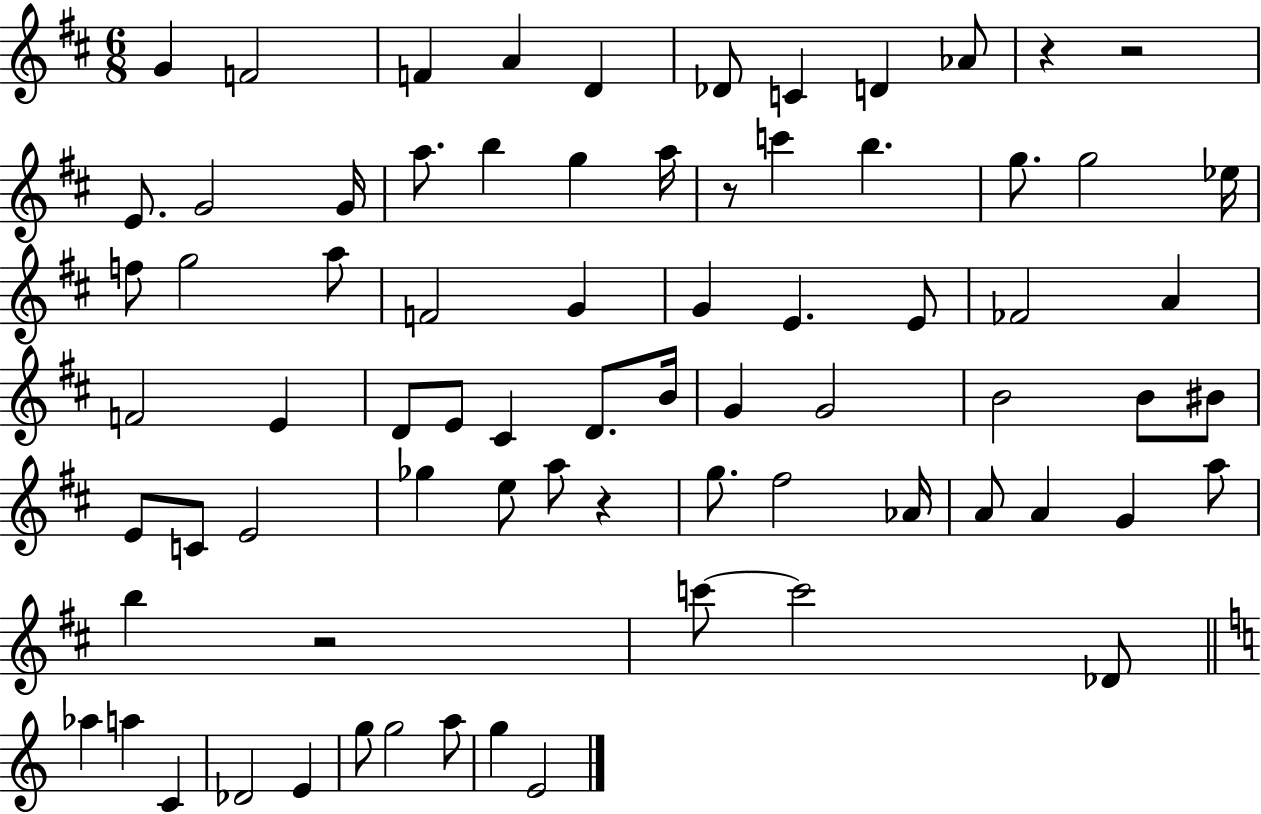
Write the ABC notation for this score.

X:1
T:
M:6/8
L:1/8
K:D
G2 =F4 | =F2 A2 D2 | _D =C2 =D2 _A | z2 z4 |
E3/2 G4 G/2 | a3/2 b2 g2 a/2 | z =c'2 b3 | g3/2 g4 _e/2 |
=f g4 a | =F4 G2 | G2 E3 E | _F4 A2 |
=F4 E2 | D E C2 D3/2 B/2 | G2 G4 | B4 B ^B |
E =C E4 | _g2 e a z2 | g3/2 f4 _A/2 | A A2 G2 a |
b2 z4 | =c'- =c'4 _D ||
K:C
_a2 =a2 C2 | _D4 E2 | g g4 a | g2 E4 |]